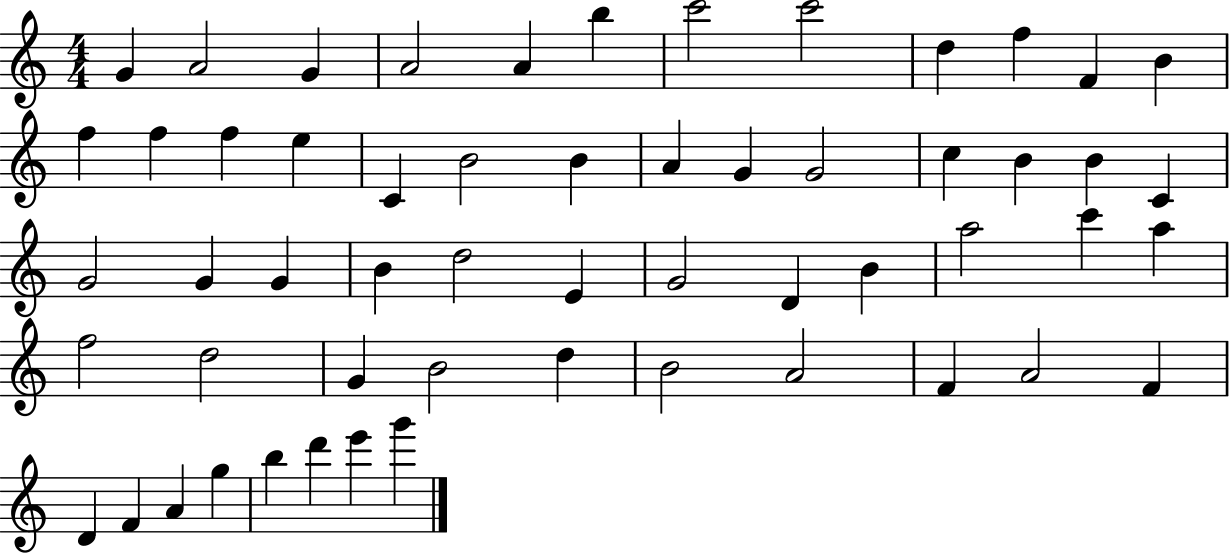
{
  \clef treble
  \numericTimeSignature
  \time 4/4
  \key c \major
  g'4 a'2 g'4 | a'2 a'4 b''4 | c'''2 c'''2 | d''4 f''4 f'4 b'4 | \break f''4 f''4 f''4 e''4 | c'4 b'2 b'4 | a'4 g'4 g'2 | c''4 b'4 b'4 c'4 | \break g'2 g'4 g'4 | b'4 d''2 e'4 | g'2 d'4 b'4 | a''2 c'''4 a''4 | \break f''2 d''2 | g'4 b'2 d''4 | b'2 a'2 | f'4 a'2 f'4 | \break d'4 f'4 a'4 g''4 | b''4 d'''4 e'''4 g'''4 | \bar "|."
}